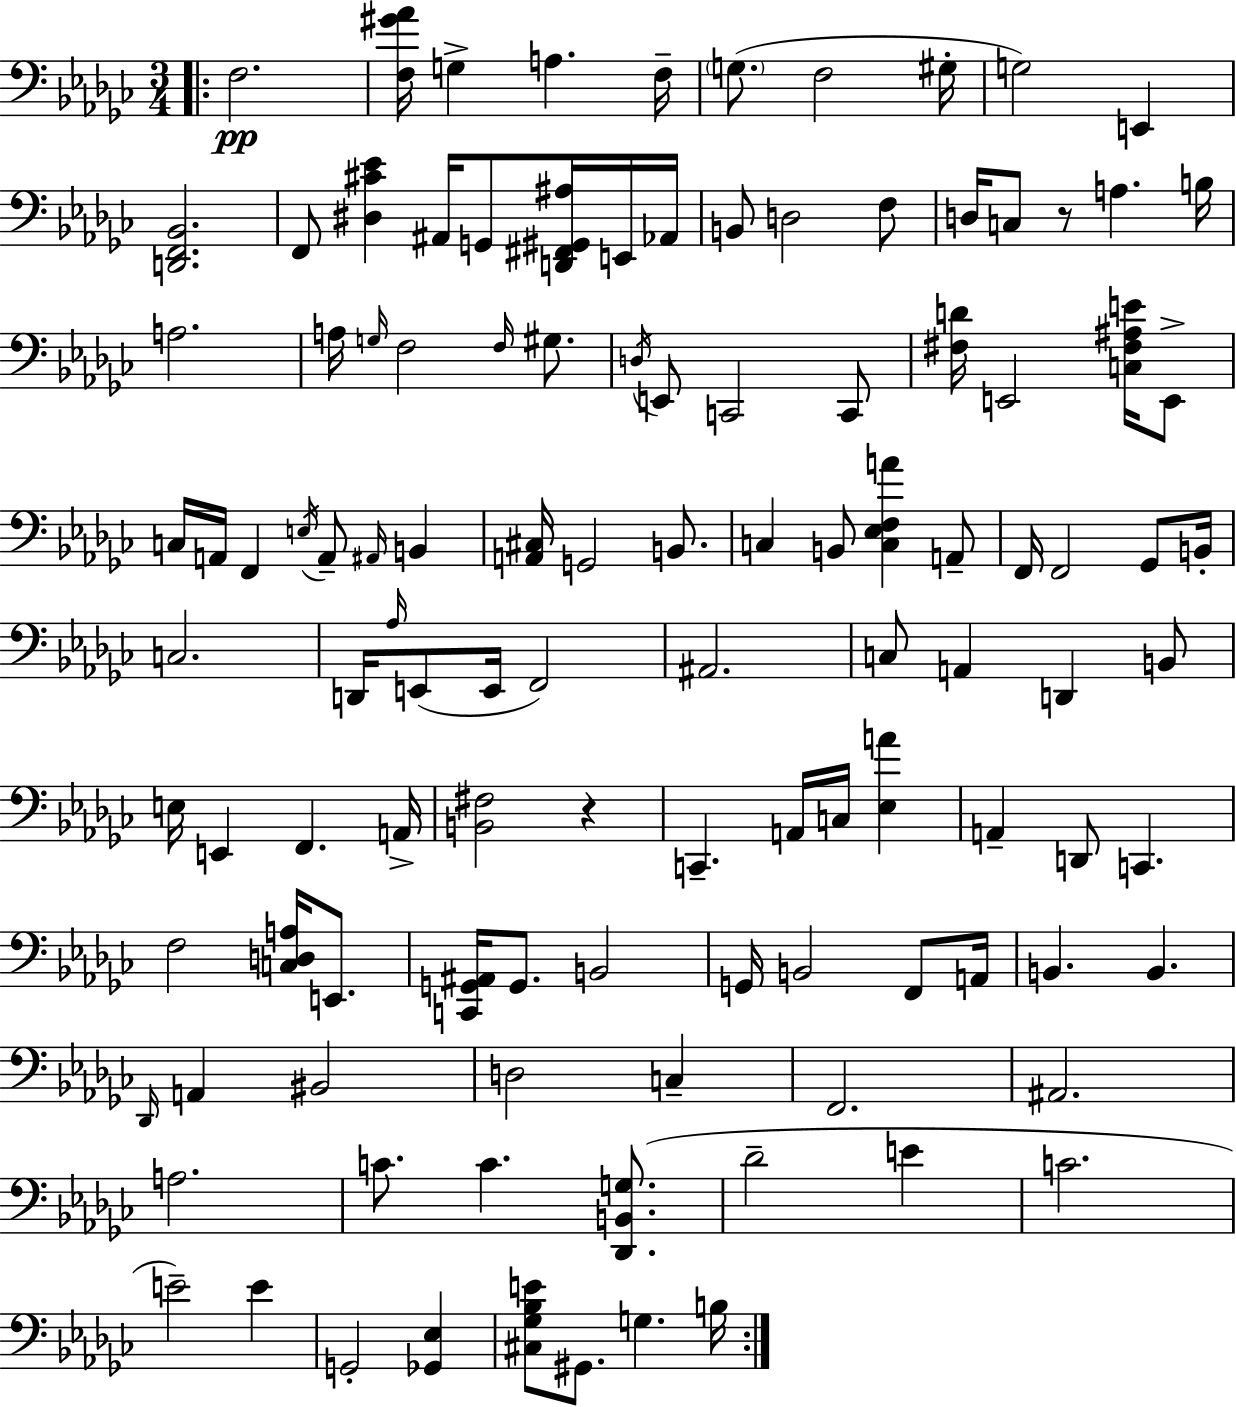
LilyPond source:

{
  \clef bass
  \numericTimeSignature
  \time 3/4
  \key ees \minor
  \repeat volta 2 { \bar ".|:" f2.\pp | <f gis' aes'>16 g4-> a4. f16-- | \parenthesize g8.( f2 gis16-. | g2) e,4 | \break <d, f, bes,>2. | f,8 <dis cis' ees'>4 ais,16 g,8 <d, fis, gis, ais>16 e,16 aes,16 | b,8 d2 f8 | d16 c8 r8 a4. b16 | \break a2. | a16 \grace { g16 } f2 \grace { f16 } gis8. | \acciaccatura { d16 } e,8 c,2 c,8 | <fis d'>16 e,2 <c fis ais e'>16 e,8-> | \break c16 a,16 f,4 \acciaccatura { e16 } a,8-- \grace { ais,16 } b,4 | <a, cis>16 g,2 b,8. | c4 b,8 <c ees f a'>4 a,8-- | f,16 f,2 ges,8 b,16-. | \break c2. | d,16 \grace { aes16 } e,8( e,16 f,2) | ais,2. | c8 a,4 d,4 b,8 | \break e16 e,4 f,4. a,16-> | <b, fis>2 r4 | c,4.-- a,16 c16 <ees a'>4 | a,4-- d,8 c,4. | \break f2 <c d a>16 e,8. | <c, g, ais,>16 g,8. b,2 | g,16 b,2 f,8 a,16 | b,4. b,4. | \break \grace { des,16 } a,4 bis,2 | d2 c4-- | f,2. | ais,2. | \break a2. | c'8. c'4. <des, b, g>8.( | des'2-- e'4 | c'2. | \break e'2--) e'4 | g,2-. <ges, ees>4 | <cis ges bes e'>8 gis,8. g4. b16 | }
}